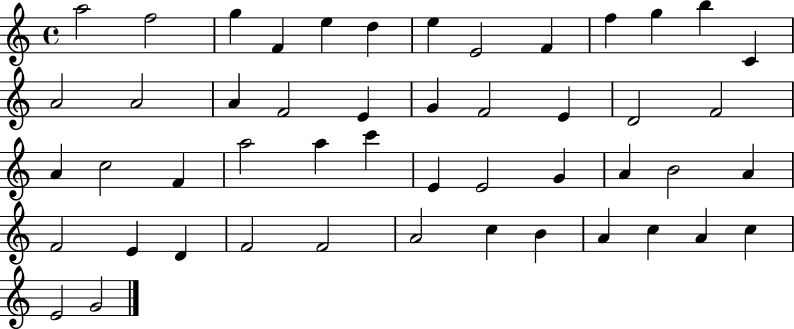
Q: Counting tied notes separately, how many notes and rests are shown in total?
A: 49